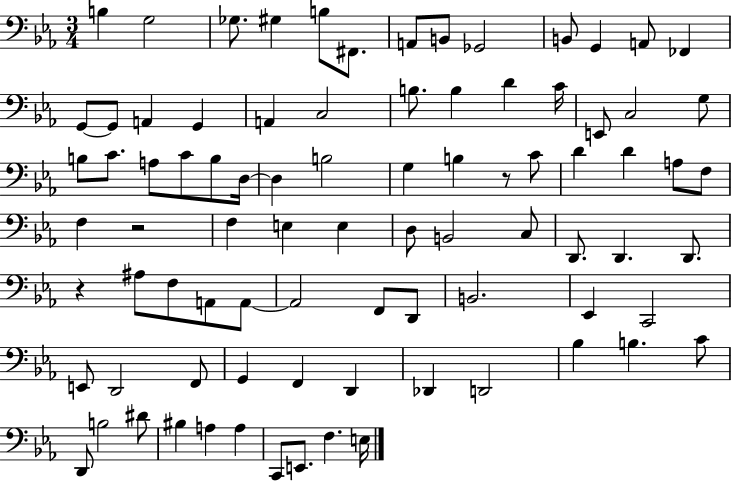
B3/q G3/h Gb3/e. G#3/q B3/e F#2/e. A2/e B2/e Gb2/h B2/e G2/q A2/e Fb2/q G2/e G2/e A2/q G2/q A2/q C3/h B3/e. B3/q D4/q C4/s E2/e C3/h G3/e B3/e C4/e. A3/e C4/e B3/e D3/s D3/q B3/h G3/q B3/q R/e C4/e D4/q D4/q A3/e F3/e F3/q R/h F3/q E3/q E3/q D3/e B2/h C3/e D2/e. D2/q. D2/e. R/q A#3/e F3/e A2/e A2/e A2/h F2/e D2/e B2/h. Eb2/q C2/h E2/e D2/h F2/e G2/q F2/q D2/q Db2/q D2/h Bb3/q B3/q. C4/e D2/e B3/h D#4/e B#3/q A3/q A3/q C2/e E2/e. F3/q. E3/s